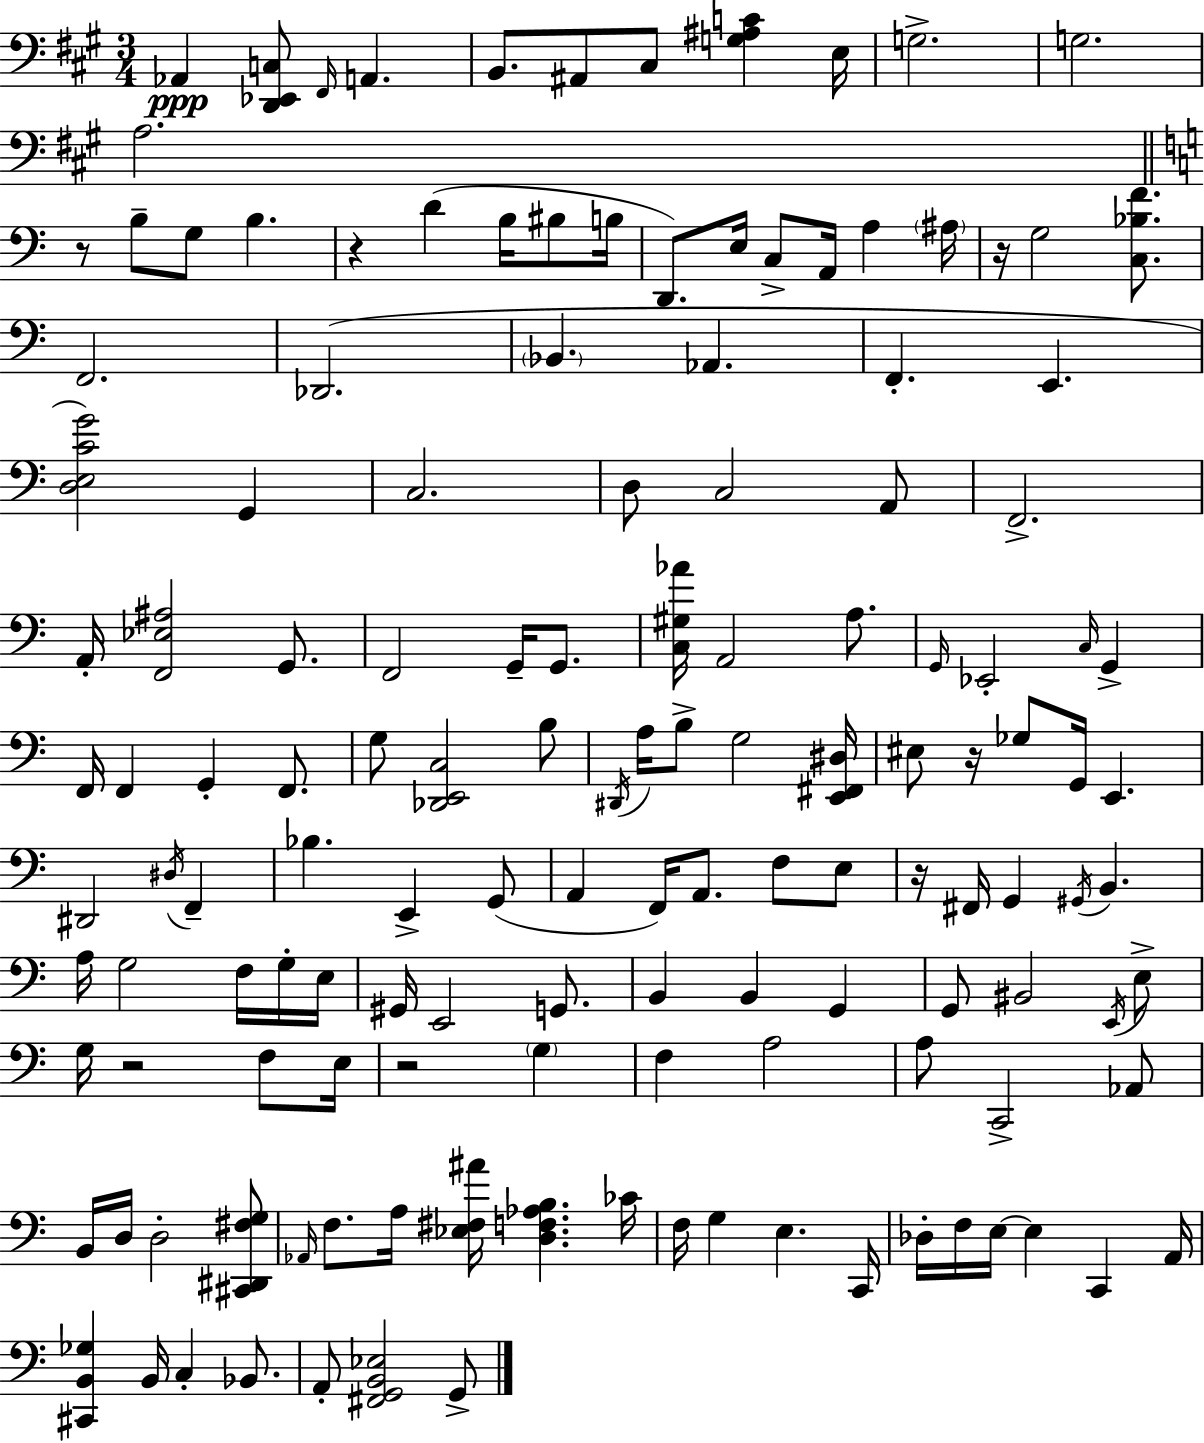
{
  \clef bass
  \numericTimeSignature
  \time 3/4
  \key a \major
  aes,4\ppp <d, ees, c>8 \grace { fis,16 } a,4. | b,8. ais,8 cis8 <g ais c'>4 e16 | g2.-> | g2. | \break a2. | \bar "||" \break \key c \major r8 b8-- g8 b4. | r4 d'4( b16 bis8 b16 | d,8.) e16 c8-> a,16 a4 \parenthesize ais16 | r16 g2 <c bes f'>8. | \break f,2. | des,2.( | \parenthesize bes,4. aes,4. | f,4.-. e,4. | \break <d e c' g'>2) g,4 | c2. | d8 c2 a,8 | f,2.-> | \break a,16-. <f, ees ais>2 g,8. | f,2 g,16-- g,8. | <c gis aes'>16 a,2 a8. | \grace { g,16 } ees,2-. \grace { c16 } g,4-> | \break f,16 f,4 g,4-. f,8. | g8 <des, e, c>2 b8 | \acciaccatura { dis,16 } a16 b8-> g2 <e, fis, dis>16 | eis8 r16 ges8 g,16 e,4. | \break dis,2 \acciaccatura { dis16 } f,4-- | bes4. e,4-> g,8( | a,4 f,16) a,8. f8 e8 | r16 fis,16 g,4 \acciaccatura { gis,16 } b,4. | \break a16 g2 f16 g16-. e16 | gis,16 e,2 g,8. | b,4 b,4 g,4 | g,8 bis,2 \acciaccatura { e,16 } e8-> | \break g16 r2 f8 e16 | r2 \parenthesize g4 | f4 a2 | a8 c,2-> aes,8 | \break b,16 d16 d2-. <cis, dis, fis g>8 | \grace { aes,16 } f8. a16 <ees fis ais'>16 <d f aes b>4. ces'16 | f16 g4 e4. c,16 | des16-. f16 e16~ e4 c,4 a,16 | \break <cis, b, ges>4 b,16 c4-. bes,8. | a,8-. <fis, g, b, ees>2 g,8-> | \bar "|."
}